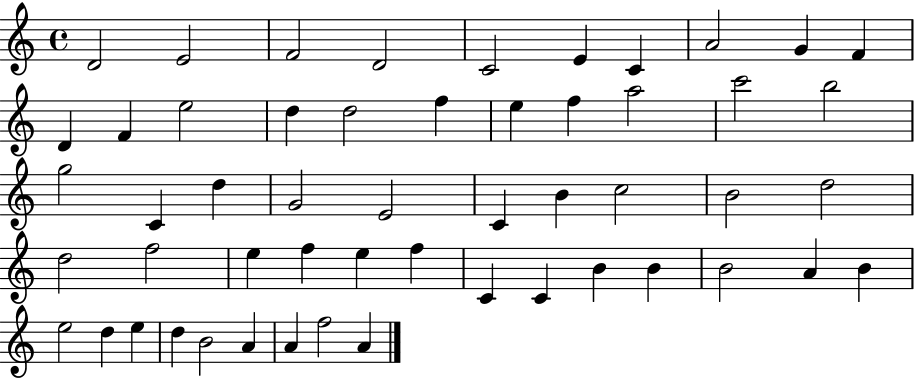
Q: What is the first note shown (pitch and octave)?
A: D4